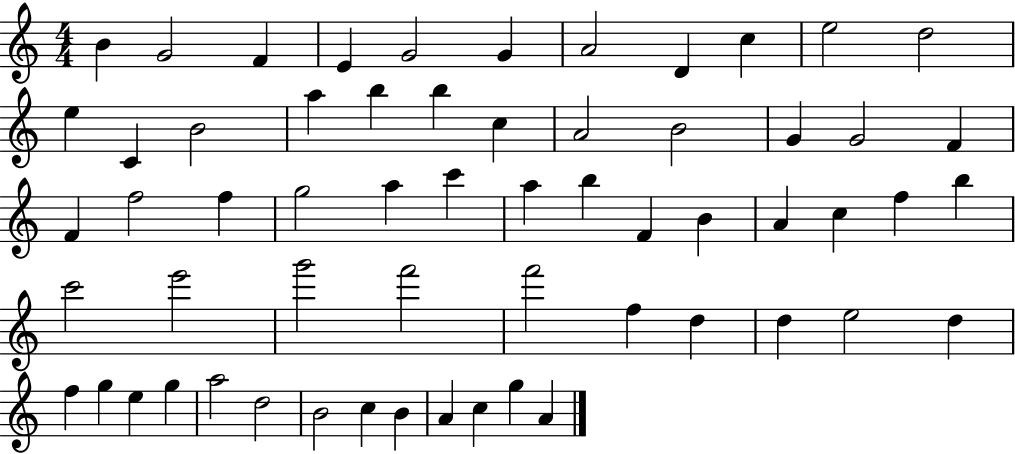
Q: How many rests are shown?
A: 0